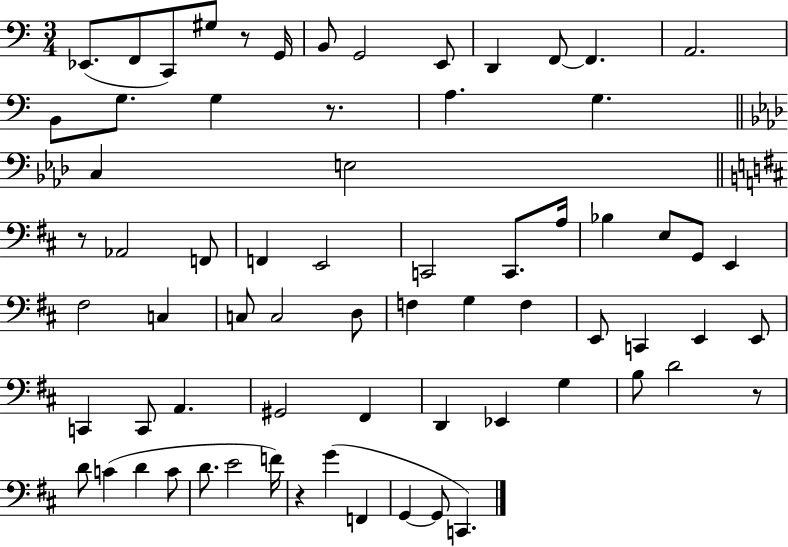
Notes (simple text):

Eb2/e. F2/e C2/e G#3/e R/e G2/s B2/e G2/h E2/e D2/q F2/e F2/q. A2/h. B2/e G3/e. G3/q R/e. A3/q. G3/q. C3/q E3/h R/e Ab2/h F2/e F2/q E2/h C2/h C2/e. A3/s Bb3/q E3/e G2/e E2/q F#3/h C3/q C3/e C3/h D3/e F3/q G3/q F3/q E2/e C2/q E2/q E2/e C2/q C2/e A2/q. G#2/h F#2/q D2/q Eb2/q G3/q B3/e D4/h R/e D4/e C4/q D4/q C4/e D4/e. E4/h F4/s R/q G4/q F2/q G2/q G2/e C2/q.